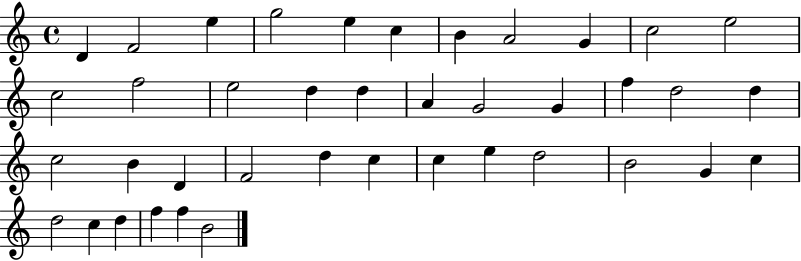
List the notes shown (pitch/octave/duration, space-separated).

D4/q F4/h E5/q G5/h E5/q C5/q B4/q A4/h G4/q C5/h E5/h C5/h F5/h E5/h D5/q D5/q A4/q G4/h G4/q F5/q D5/h D5/q C5/h B4/q D4/q F4/h D5/q C5/q C5/q E5/q D5/h B4/h G4/q C5/q D5/h C5/q D5/q F5/q F5/q B4/h